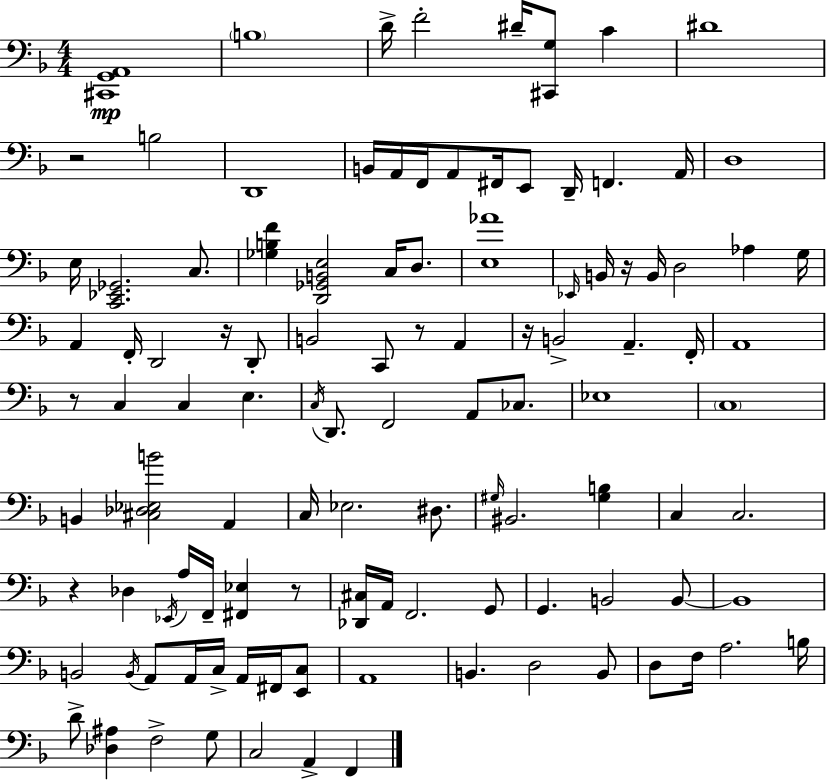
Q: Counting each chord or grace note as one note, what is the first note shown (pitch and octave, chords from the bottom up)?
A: [C#2,G2,A2]